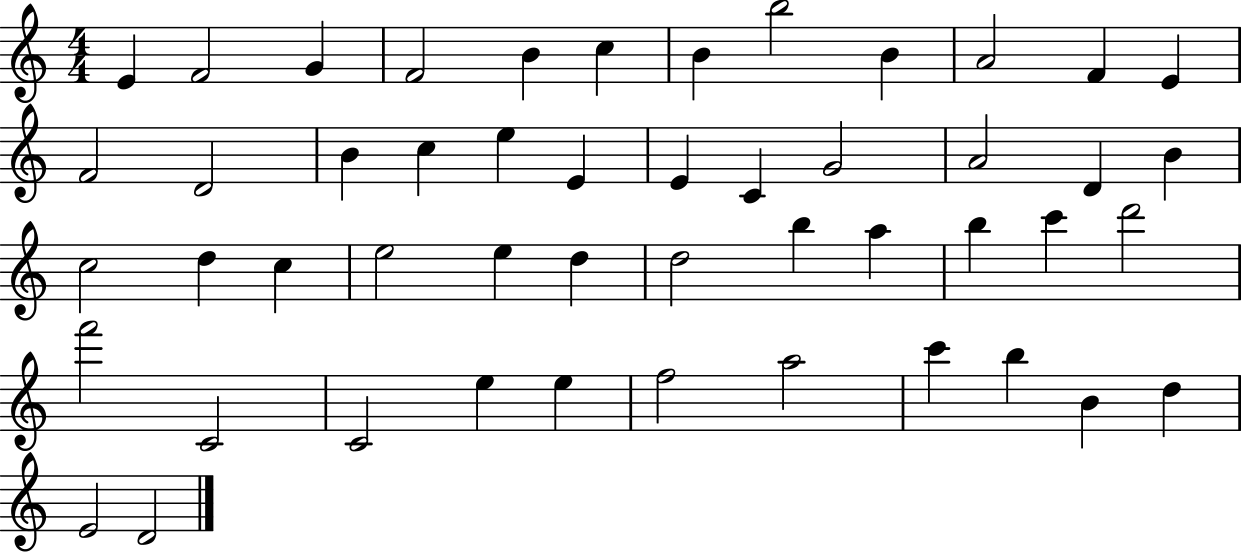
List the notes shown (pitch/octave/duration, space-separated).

E4/q F4/h G4/q F4/h B4/q C5/q B4/q B5/h B4/q A4/h F4/q E4/q F4/h D4/h B4/q C5/q E5/q E4/q E4/q C4/q G4/h A4/h D4/q B4/q C5/h D5/q C5/q E5/h E5/q D5/q D5/h B5/q A5/q B5/q C6/q D6/h F6/h C4/h C4/h E5/q E5/q F5/h A5/h C6/q B5/q B4/q D5/q E4/h D4/h